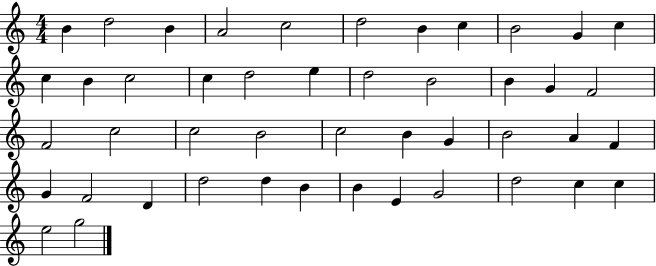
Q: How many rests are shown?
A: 0